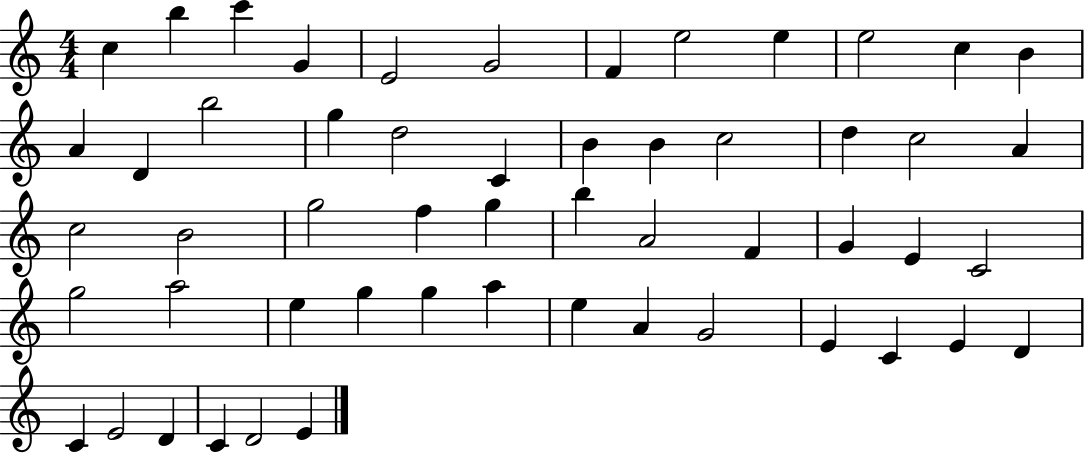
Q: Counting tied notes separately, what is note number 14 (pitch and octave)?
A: D4